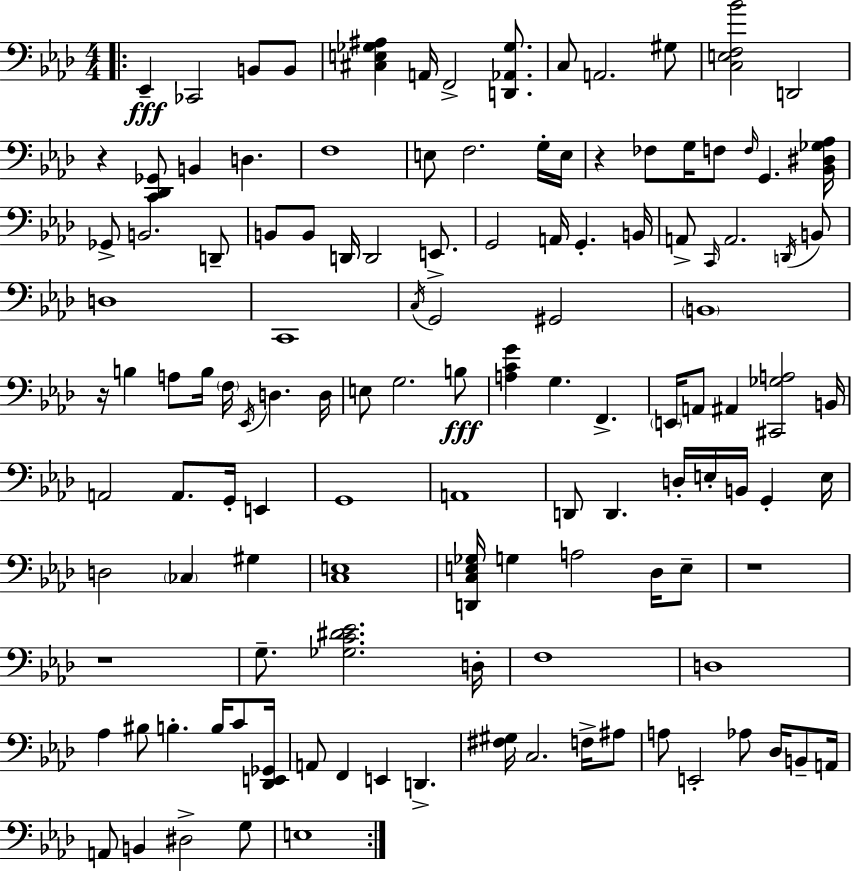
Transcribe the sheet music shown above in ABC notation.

X:1
T:
M:4/4
L:1/8
K:Fm clef=bass
|: !fff!!tenuto!E,,2 _C,,4 =B,, =B,, | [^C,=E,_G,^A,]2 =A,,/2 !accent!F,,4 [=D,,_A,,_G,]3/2 | C, =A,,6 ^G, | [C,=E,F,B]4 =D,,4 |
z2 [C,,D,,_G,,] =B,,2 =D,3 | F,8 | =E, F,6 .G,/2 =E,/2 | z2 _F, G,/2 =F, {=F,/2} G,,3 [B,,^D,_G,A,]/2 |
!accent!_G,, =B,,6 !tenuto!=D,, | =B,, =B,, =D,,/2 =D,,4 !accent!=E,,3/2 | G,,4 =A,,/2 .G,,3 =B,,/2 | !accent!=A,, {C,,/2} =A,,6 {/=D,,/2} =B,, |
=D,8 | C,,8 | {/C,/2} G,,4 ^G,,4 | =B,,8 |
z/2 =B,2 =A, =B,/2 F,/2 {/E,,/2} =D,3 =D,/2 | =E, G,6 !fff!=B, | [=A,CG]2 G,3 !accent!F,,3 | =E,,/2 =A,, ^A,,2 [^C,,_G,=A,]4 =B,,/2 |
=A,,4 =A,,3/2 .G,,/2 =E,,2 | G,,8 | =A,,8 | =D,, =D,,3 .=D,/2 .=E,/2 =B,,/2 .G,,2 =E,/2 |
=D,4 _C,2 ^G,2 | [C,=E,]8 | [=D,,C,=E,_G,]/2 =G,2 =A,4 _D,/2 !tenuto!=E, | z8 |
z8 | !tenuto!G,3/2 [_G,C^DE]6 .=D,/2 | F,8 | =D,8 |
A,2 ^B, .=B,3 =B,/2 C [D,,=E,,_G,,]/2 | =A,, F,,2 =E,,2 !accent!=D,,3 | [^F,^G,]/2 C,6 !accent!=F,/2 ^A, | =A, .=E,,4 _A, D,/2 !tenuto!=B,, =A,,/2 |
=A,, =B,,2 !accent!^D,4 G, | =E,8 :|